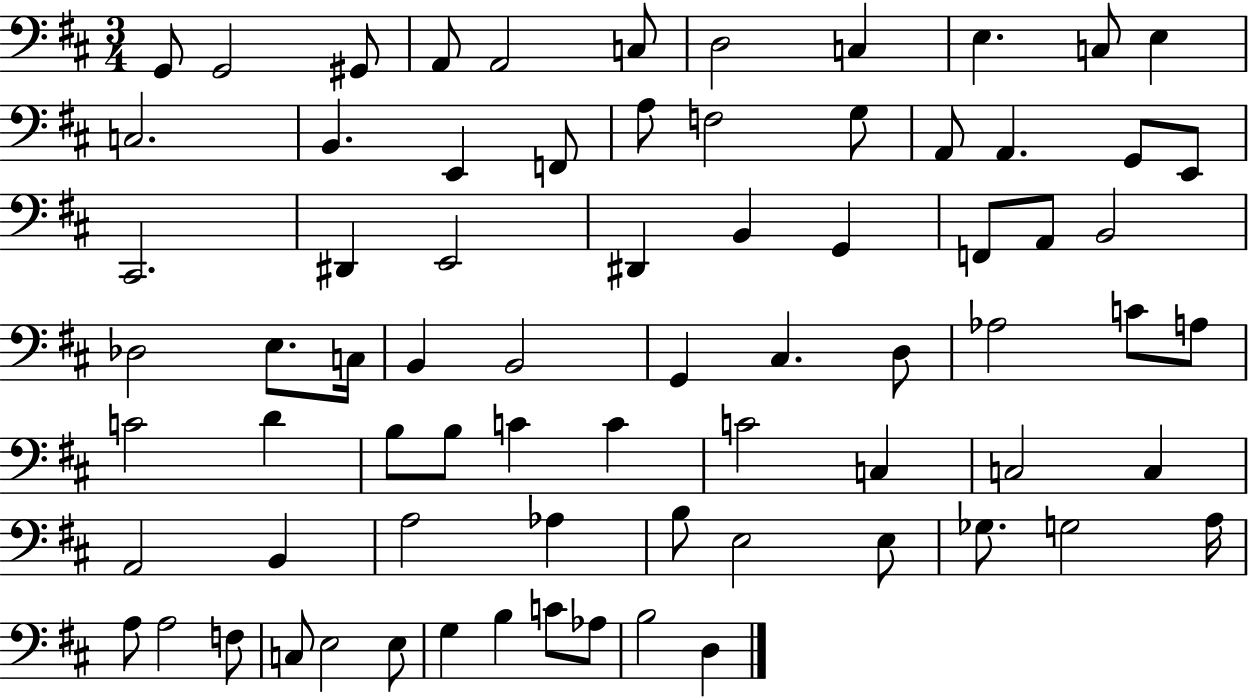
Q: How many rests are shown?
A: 0